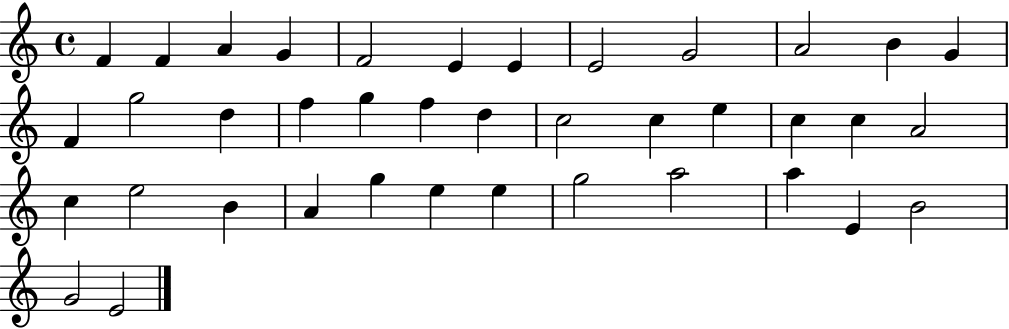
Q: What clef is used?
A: treble